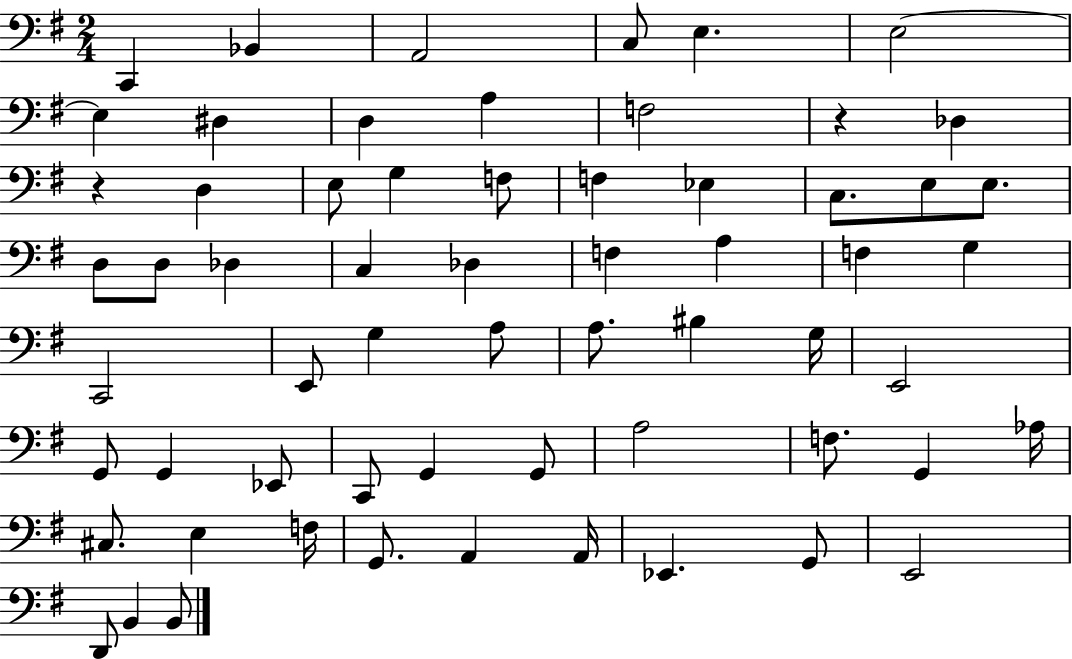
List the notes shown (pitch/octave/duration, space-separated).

C2/q Bb2/q A2/h C3/e E3/q. E3/h E3/q D#3/q D3/q A3/q F3/h R/q Db3/q R/q D3/q E3/e G3/q F3/e F3/q Eb3/q C3/e. E3/e E3/e. D3/e D3/e Db3/q C3/q Db3/q F3/q A3/q F3/q G3/q C2/h E2/e G3/q A3/e A3/e. B#3/q G3/s E2/h G2/e G2/q Eb2/e C2/e G2/q G2/e A3/h F3/e. G2/q Ab3/s C#3/e. E3/q F3/s G2/e. A2/q A2/s Eb2/q. G2/e E2/h D2/e B2/q B2/e